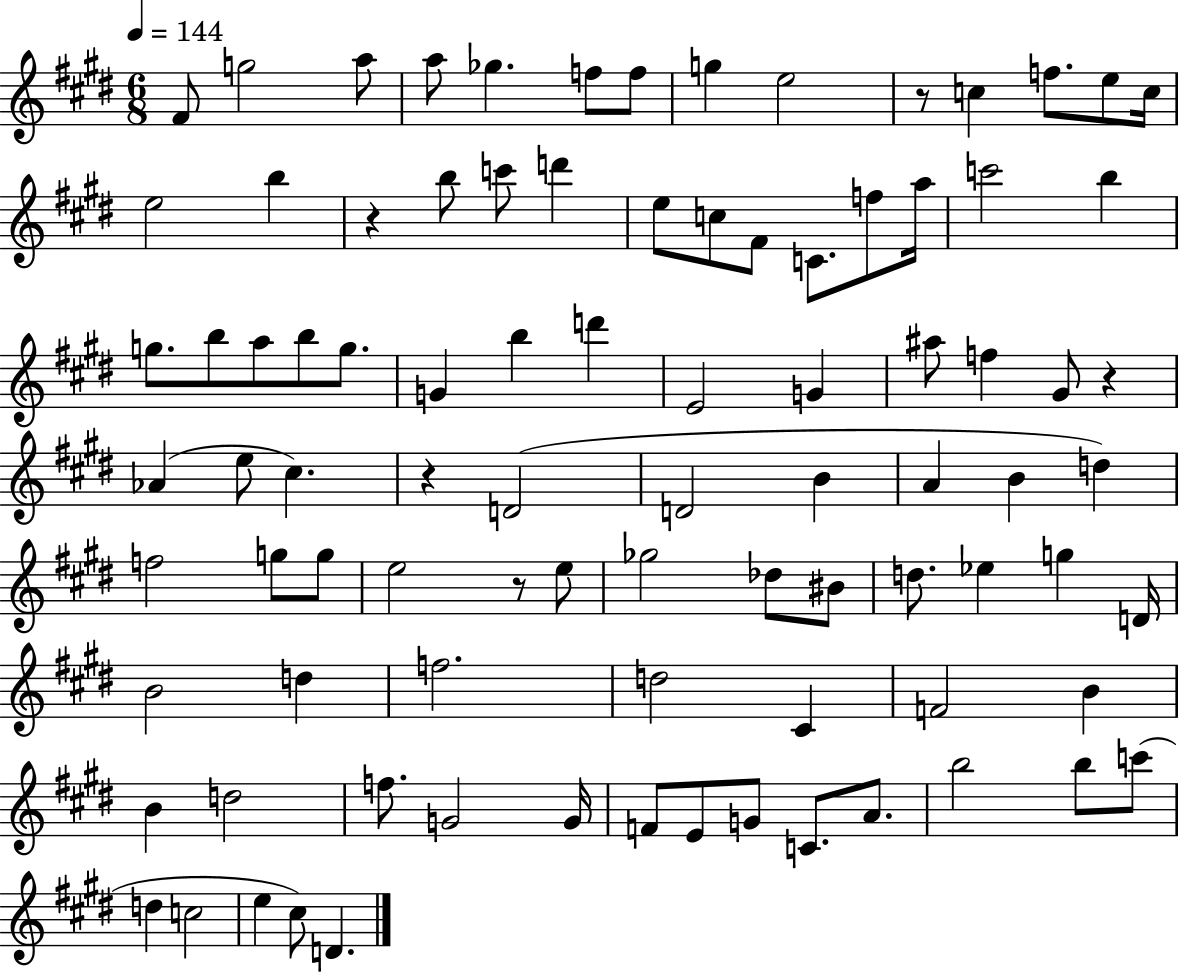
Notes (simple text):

F#4/e G5/h A5/e A5/e Gb5/q. F5/e F5/e G5/q E5/h R/e C5/q F5/e. E5/e C5/s E5/h B5/q R/q B5/e C6/e D6/q E5/e C5/e F#4/e C4/e. F5/e A5/s C6/h B5/q G5/e. B5/e A5/e B5/e G5/e. G4/q B5/q D6/q E4/h G4/q A#5/e F5/q G#4/e R/q Ab4/q E5/e C#5/q. R/q D4/h D4/h B4/q A4/q B4/q D5/q F5/h G5/e G5/e E5/h R/e E5/e Gb5/h Db5/e B#4/e D5/e. Eb5/q G5/q D4/s B4/h D5/q F5/h. D5/h C#4/q F4/h B4/q B4/q D5/h F5/e. G4/h G4/s F4/e E4/e G4/e C4/e. A4/e. B5/h B5/e C6/e D5/q C5/h E5/q C#5/e D4/q.